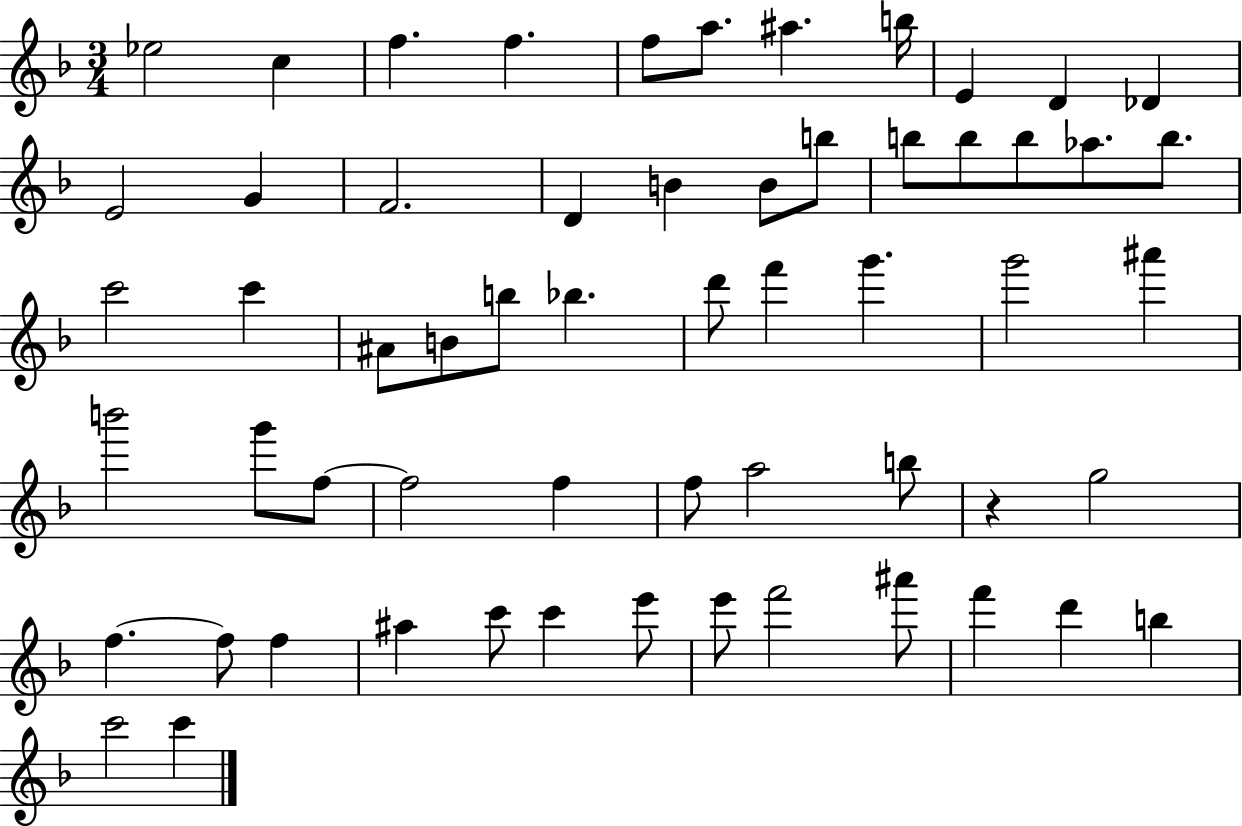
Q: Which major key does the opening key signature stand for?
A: F major